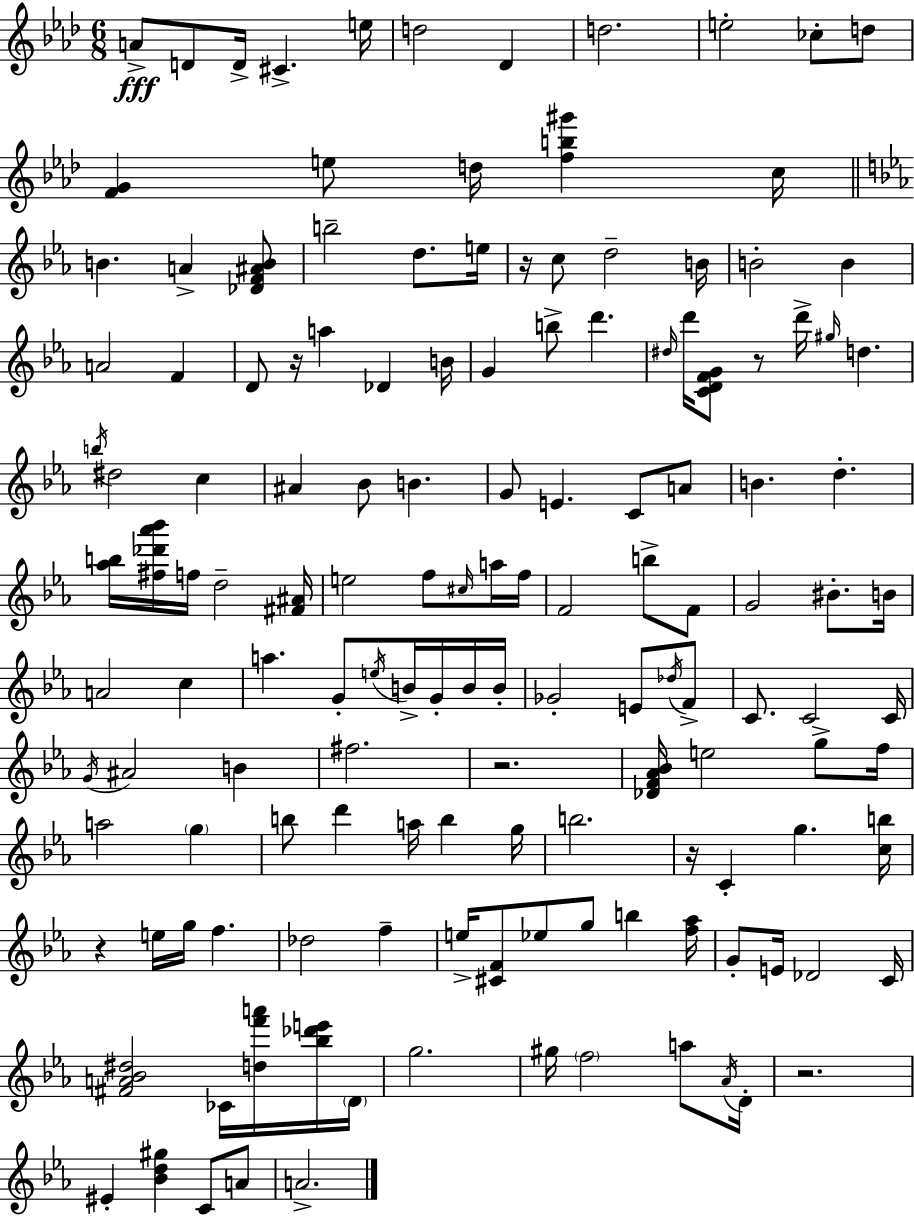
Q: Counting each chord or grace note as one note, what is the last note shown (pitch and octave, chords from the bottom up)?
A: A4